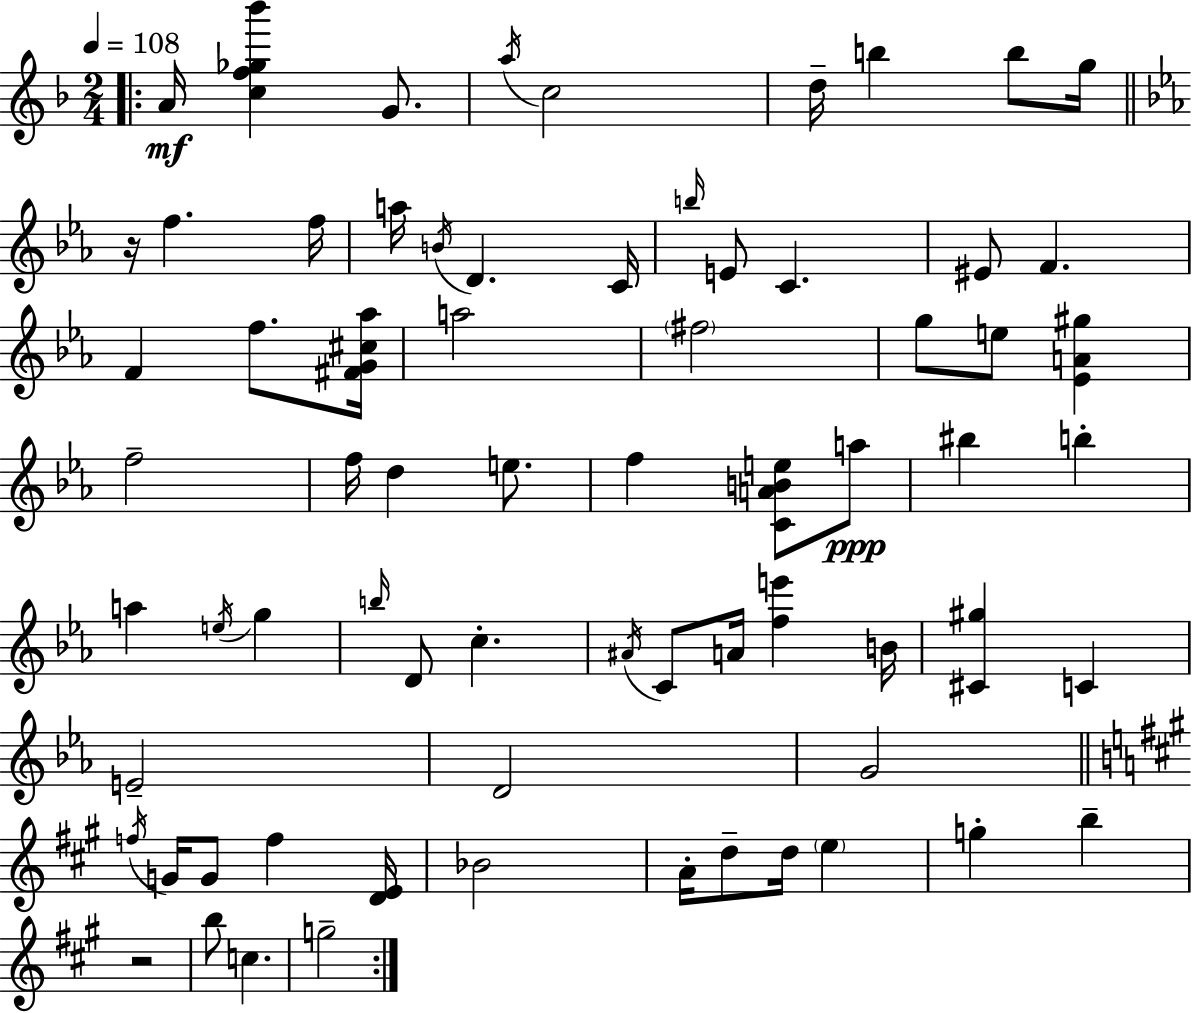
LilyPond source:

{
  \clef treble
  \numericTimeSignature
  \time 2/4
  \key d \minor
  \tempo 4 = 108
  \repeat volta 2 { \bar ".|:" a'16\mf <c'' f'' ges'' bes'''>4 g'8. | \acciaccatura { a''16 } c''2 | d''16-- b''4 b''8 g''16 | \bar "||" \break \key ees \major r16 f''4. f''16 | a''16 \acciaccatura { b'16 } d'4. c'16 | \grace { b''16 } e'8 c'4. | eis'8 f'4. | \break f'4 f''8. <fis' g' cis'' aes''>16 | a''2 | \parenthesize fis''2 | g''8 e''8 <ees' a' gis''>4 | \break f''2-- | f''16 d''4 e''8. | f''4 <c' a' b' e''>8 a''8\ppp | bis''4 b''4-. | \break a''4 \acciaccatura { e''16 } g''4 | \grace { b''16 } d'8 c''4.-. | \acciaccatura { ais'16 } c'8 a'16 <f'' e'''>4 b'16 | <cis' gis''>4 c'4 | \break e'2-- | d'2 | g'2 | \bar "||" \break \key a \major \acciaccatura { f''16 } g'16 g'8 f''4 <d' e'>16 | bes'2 | a'16-. d''8-- d''16 \parenthesize e''4 | g''4-. b''4-- | \break r2 | b''8 c''4. | g''2-- | }
}